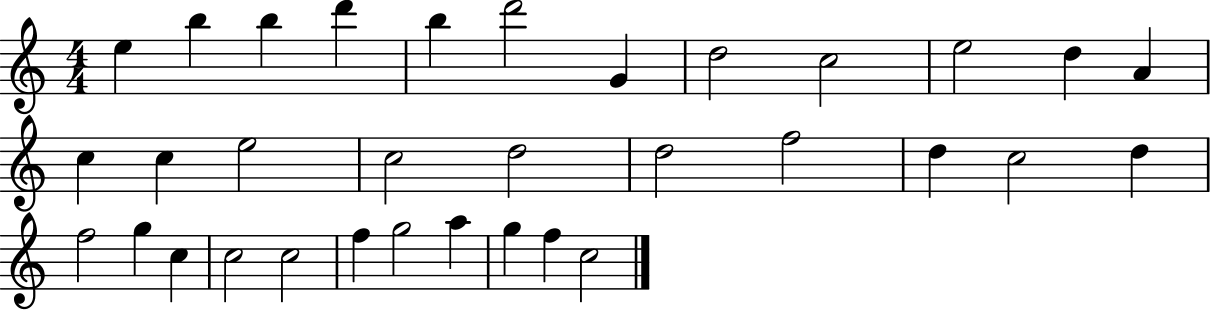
E5/q B5/q B5/q D6/q B5/q D6/h G4/q D5/h C5/h E5/h D5/q A4/q C5/q C5/q E5/h C5/h D5/h D5/h F5/h D5/q C5/h D5/q F5/h G5/q C5/q C5/h C5/h F5/q G5/h A5/q G5/q F5/q C5/h